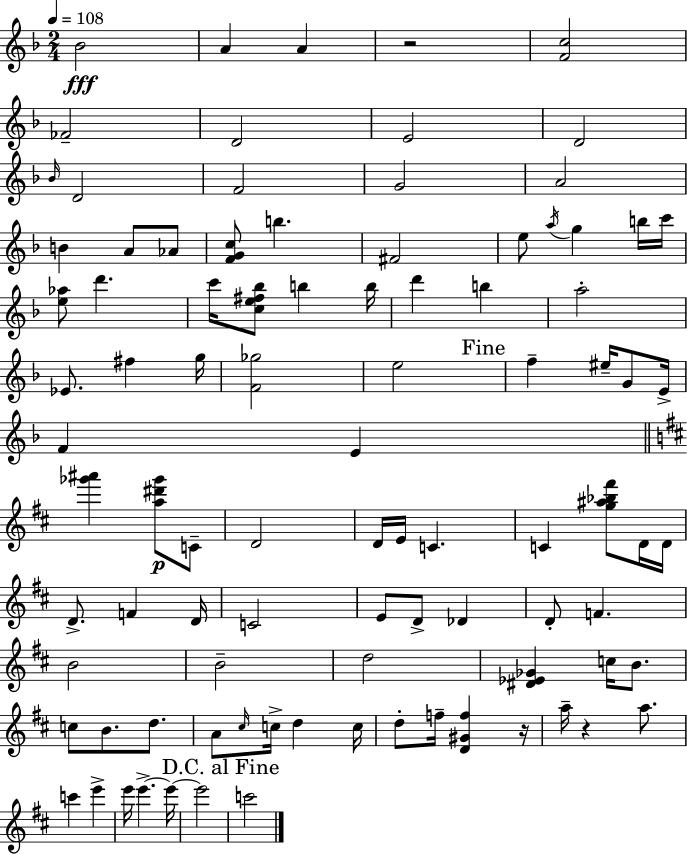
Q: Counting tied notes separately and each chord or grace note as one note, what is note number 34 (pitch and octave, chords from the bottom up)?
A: Eb4